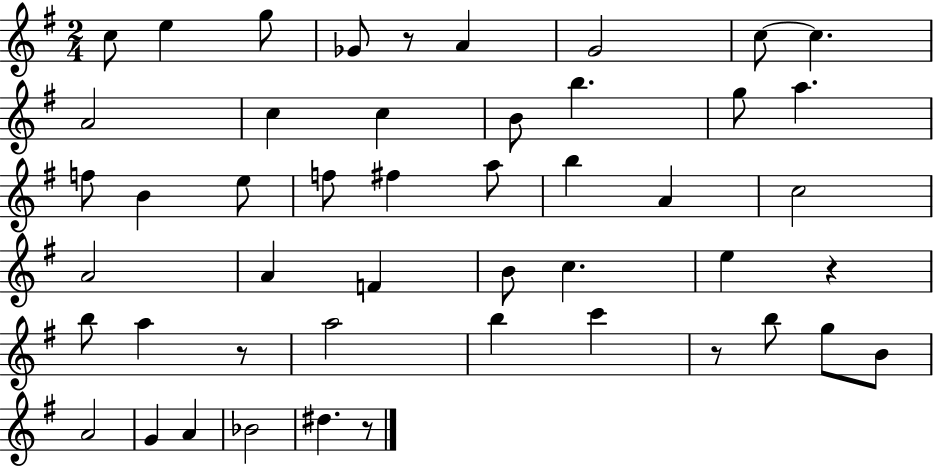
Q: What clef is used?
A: treble